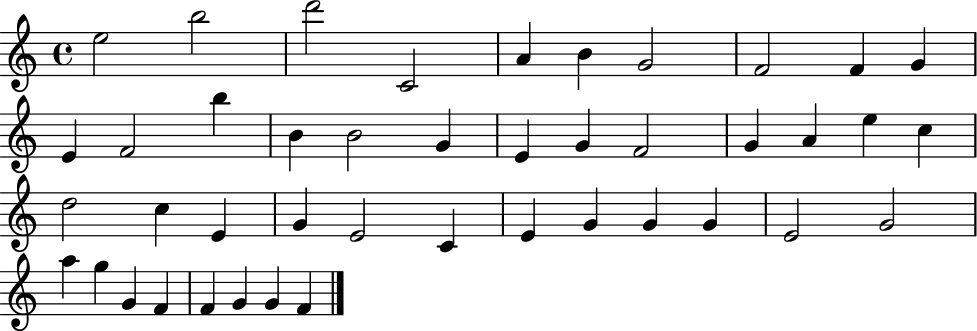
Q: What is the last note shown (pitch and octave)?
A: F4